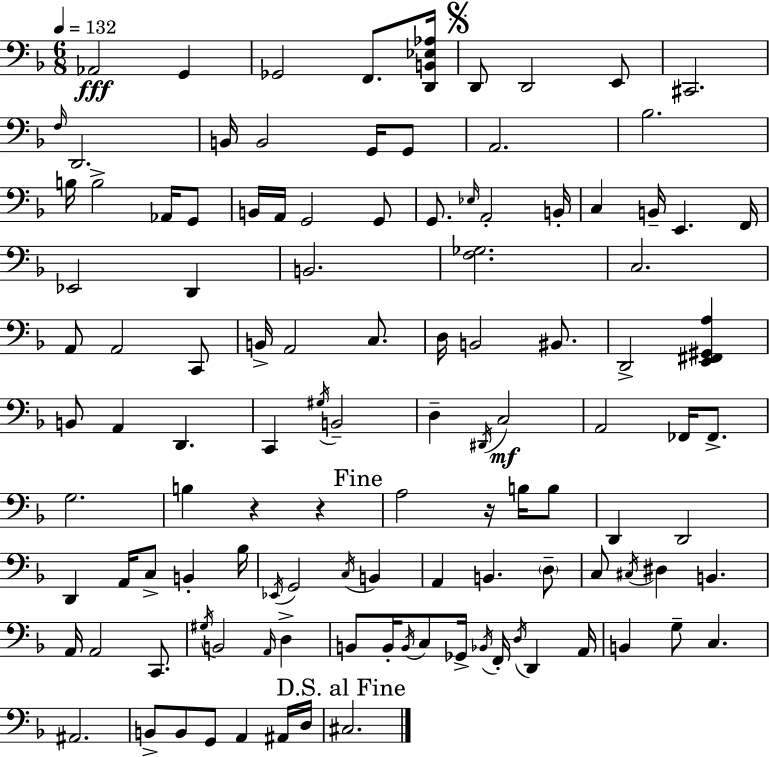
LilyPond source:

{
  \clef bass
  \numericTimeSignature
  \time 6/8
  \key d \minor
  \tempo 4 = 132
  aes,2\fff g,4 | ges,2 f,8. <d, b, ees aes>16 | \mark \markup { \musicglyph "scripts.segno" } d,8 d,2 e,8 | cis,2. | \break \grace { f16 } d,2. | b,16 b,2 g,16 g,8 | a,2. | bes2. | \break b16 b2-> aes,16 g,8 | b,16 a,16 g,2 g,8 | g,8. \grace { ees16 } a,2-. b,16-. | c4 b,16-- e,4. f,16 | \break ees,2 d,4 | b,2. | <f ges>2. | c2. | \break a,8 a,2 c,8 | b,16-> a,2 c8. | d16 b,2 bis,8. | d,2-> <e, fis, gis, a>4 | \break b,8 a,4 d,4. | c,4 \acciaccatura { gis16 } b,2-- | d4-- \acciaccatura { dis,16 } c2\mf | a,2 fes,16 fes,8.-> | \break g2. | b4 r4 r4 | \once \override Score.RehearsalMark.break-visibility = #begin-of-line-invisible \once \override Score.RehearsalMark.self-alignment-X = #RIGHT \mark "Fine" a2 r16 b16 b8 | d,4 d,2 | \break d,4 a,16 c8-> b,4-. bes16 | \acciaccatura { ees,16 } g,2 \acciaccatura { c16 } b,4 | a,4 b,4. \parenthesize d8-- | c8 \acciaccatura { cis16 } dis4 b,4. | \break a,16 a,2 c,8. | \acciaccatura { gis16 } b,2 \grace { a,16 } d4-> | b,8 b,16-. \acciaccatura { b,16 } c8 ges,16-> \acciaccatura { bes,16 } f,16-. \acciaccatura { d16 } d,4 a,16 | b,4 g8-- c4. | \break ais,2. | b,8-> b,8 g,8 a,4 ais,16 d16 | cis2. | \once \override Score.RehearsalMark.break-visibility = #begin-of-line-invisible \once \override Score.RehearsalMark.self-alignment-X = #RIGHT \mark "D.S. al Fine" \bar "|."
}